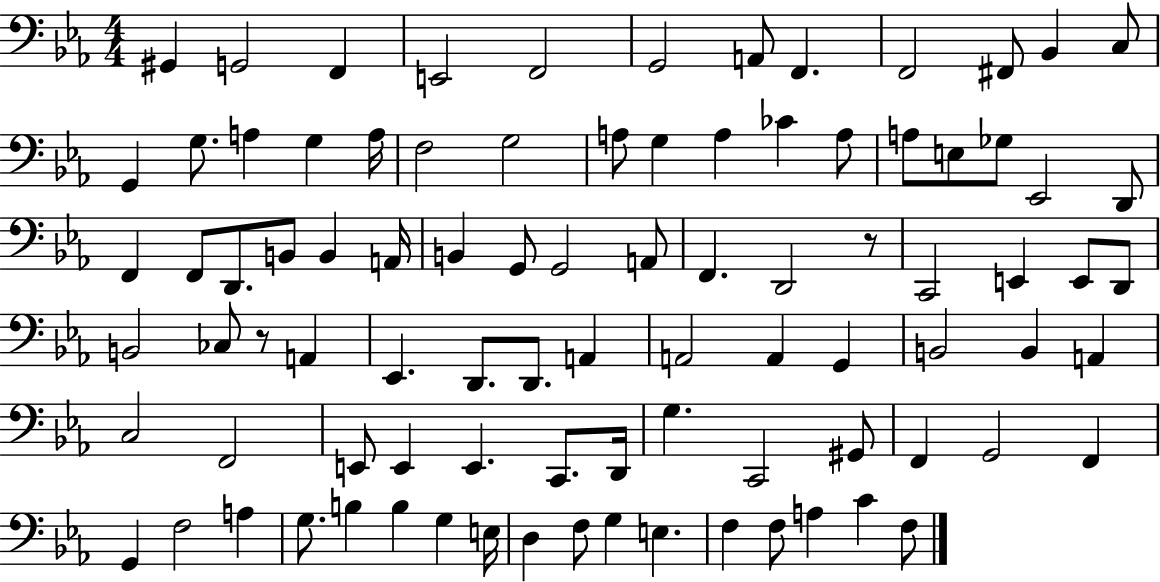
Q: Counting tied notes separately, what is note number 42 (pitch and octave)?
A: C2